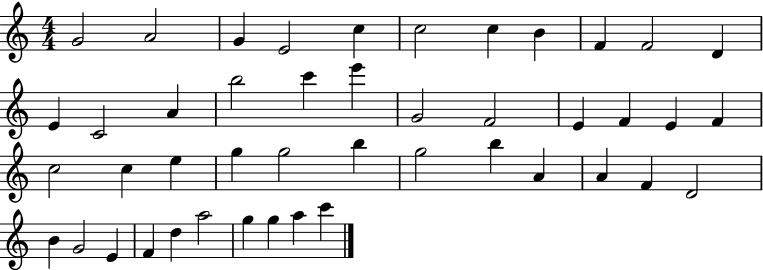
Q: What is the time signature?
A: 4/4